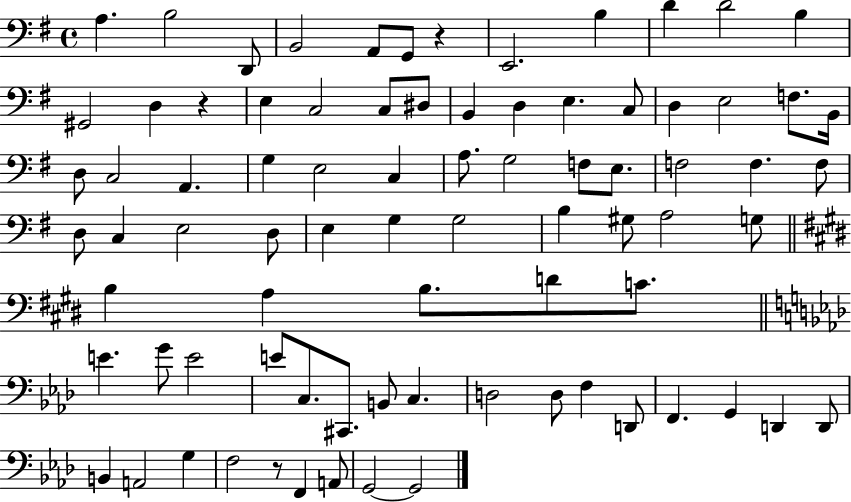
X:1
T:
M:C
L:1/8
K:G clef=bass
A,3 B,4 D,, | B,,4 A,, G,, z2 | E,,6 B,2 | D2 D4 B,2 |
^G,,4 D,2 z2 | E,2 C,4 C, ^D, | B,,2 D,2 E,3 C, | D,2 E,4 =F,3/2 B,,/2 |
D, C,4 A,,3 | G,2 E,4 C,2 | A,3/2 G,4 =F, E,3/2 | =F,4 =F,3 =F, |
D, C,2 E,4 D, | E,2 G,2 G,4 | B,2 ^G, A,4 =G, ||
K:E clef=bass
B,2 A,2 B,3/2 =D =C3/2 ||
K:Ab clef=bass
=E3 G =E4 | =E C,3/2 ^C,,3/2 =B,, =C,3 | =D,4 =D, F,2 =D,, | F,,3 G,,2 =D,,2 =D,, |
=B,,2 =A,,4 G,2 | F,4 z F,,2 =A,, | G,,4- G,,4 |]